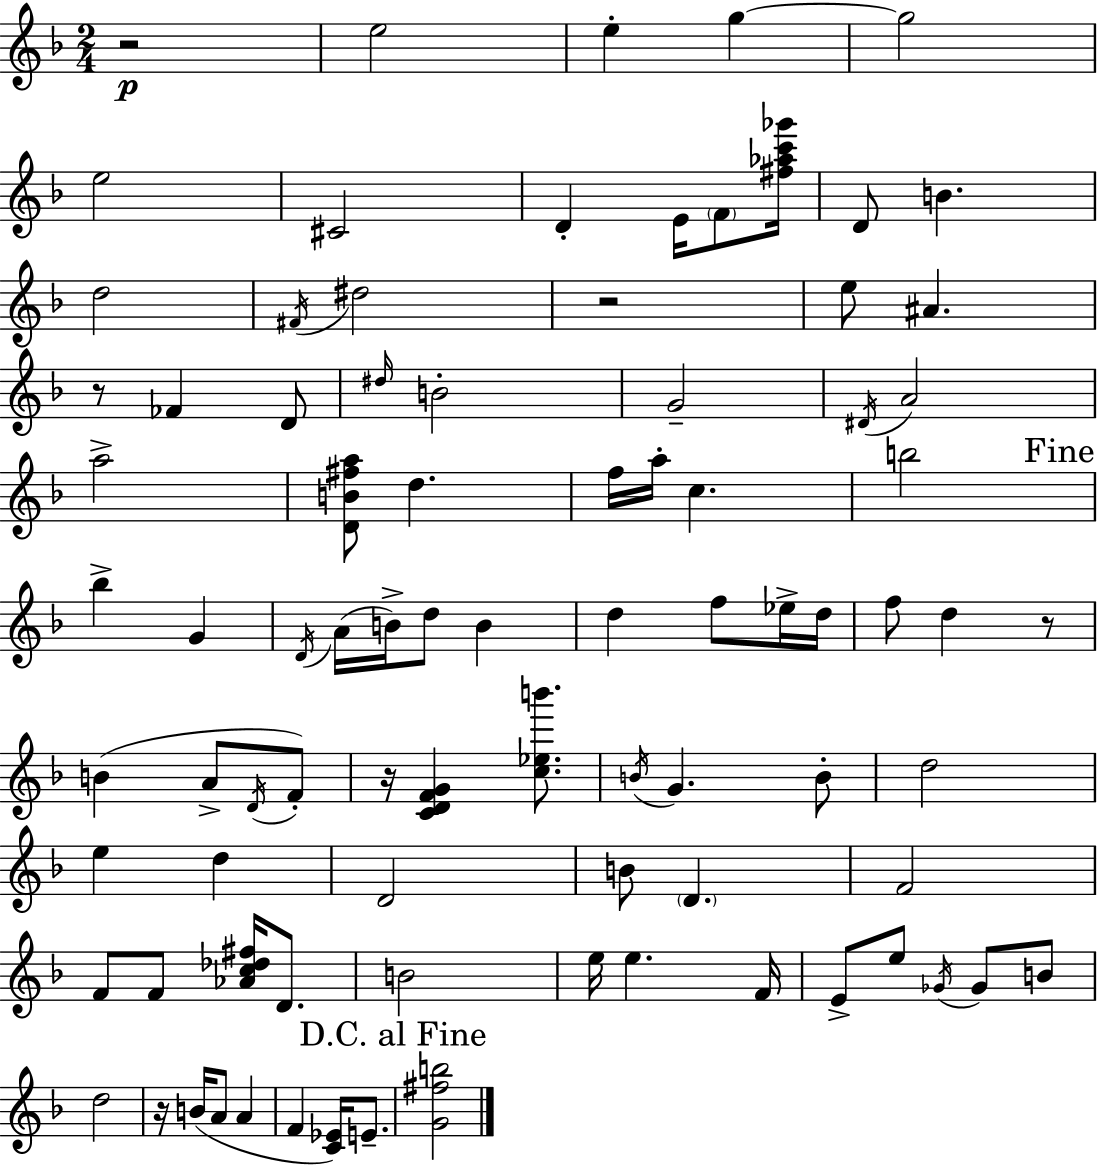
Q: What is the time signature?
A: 2/4